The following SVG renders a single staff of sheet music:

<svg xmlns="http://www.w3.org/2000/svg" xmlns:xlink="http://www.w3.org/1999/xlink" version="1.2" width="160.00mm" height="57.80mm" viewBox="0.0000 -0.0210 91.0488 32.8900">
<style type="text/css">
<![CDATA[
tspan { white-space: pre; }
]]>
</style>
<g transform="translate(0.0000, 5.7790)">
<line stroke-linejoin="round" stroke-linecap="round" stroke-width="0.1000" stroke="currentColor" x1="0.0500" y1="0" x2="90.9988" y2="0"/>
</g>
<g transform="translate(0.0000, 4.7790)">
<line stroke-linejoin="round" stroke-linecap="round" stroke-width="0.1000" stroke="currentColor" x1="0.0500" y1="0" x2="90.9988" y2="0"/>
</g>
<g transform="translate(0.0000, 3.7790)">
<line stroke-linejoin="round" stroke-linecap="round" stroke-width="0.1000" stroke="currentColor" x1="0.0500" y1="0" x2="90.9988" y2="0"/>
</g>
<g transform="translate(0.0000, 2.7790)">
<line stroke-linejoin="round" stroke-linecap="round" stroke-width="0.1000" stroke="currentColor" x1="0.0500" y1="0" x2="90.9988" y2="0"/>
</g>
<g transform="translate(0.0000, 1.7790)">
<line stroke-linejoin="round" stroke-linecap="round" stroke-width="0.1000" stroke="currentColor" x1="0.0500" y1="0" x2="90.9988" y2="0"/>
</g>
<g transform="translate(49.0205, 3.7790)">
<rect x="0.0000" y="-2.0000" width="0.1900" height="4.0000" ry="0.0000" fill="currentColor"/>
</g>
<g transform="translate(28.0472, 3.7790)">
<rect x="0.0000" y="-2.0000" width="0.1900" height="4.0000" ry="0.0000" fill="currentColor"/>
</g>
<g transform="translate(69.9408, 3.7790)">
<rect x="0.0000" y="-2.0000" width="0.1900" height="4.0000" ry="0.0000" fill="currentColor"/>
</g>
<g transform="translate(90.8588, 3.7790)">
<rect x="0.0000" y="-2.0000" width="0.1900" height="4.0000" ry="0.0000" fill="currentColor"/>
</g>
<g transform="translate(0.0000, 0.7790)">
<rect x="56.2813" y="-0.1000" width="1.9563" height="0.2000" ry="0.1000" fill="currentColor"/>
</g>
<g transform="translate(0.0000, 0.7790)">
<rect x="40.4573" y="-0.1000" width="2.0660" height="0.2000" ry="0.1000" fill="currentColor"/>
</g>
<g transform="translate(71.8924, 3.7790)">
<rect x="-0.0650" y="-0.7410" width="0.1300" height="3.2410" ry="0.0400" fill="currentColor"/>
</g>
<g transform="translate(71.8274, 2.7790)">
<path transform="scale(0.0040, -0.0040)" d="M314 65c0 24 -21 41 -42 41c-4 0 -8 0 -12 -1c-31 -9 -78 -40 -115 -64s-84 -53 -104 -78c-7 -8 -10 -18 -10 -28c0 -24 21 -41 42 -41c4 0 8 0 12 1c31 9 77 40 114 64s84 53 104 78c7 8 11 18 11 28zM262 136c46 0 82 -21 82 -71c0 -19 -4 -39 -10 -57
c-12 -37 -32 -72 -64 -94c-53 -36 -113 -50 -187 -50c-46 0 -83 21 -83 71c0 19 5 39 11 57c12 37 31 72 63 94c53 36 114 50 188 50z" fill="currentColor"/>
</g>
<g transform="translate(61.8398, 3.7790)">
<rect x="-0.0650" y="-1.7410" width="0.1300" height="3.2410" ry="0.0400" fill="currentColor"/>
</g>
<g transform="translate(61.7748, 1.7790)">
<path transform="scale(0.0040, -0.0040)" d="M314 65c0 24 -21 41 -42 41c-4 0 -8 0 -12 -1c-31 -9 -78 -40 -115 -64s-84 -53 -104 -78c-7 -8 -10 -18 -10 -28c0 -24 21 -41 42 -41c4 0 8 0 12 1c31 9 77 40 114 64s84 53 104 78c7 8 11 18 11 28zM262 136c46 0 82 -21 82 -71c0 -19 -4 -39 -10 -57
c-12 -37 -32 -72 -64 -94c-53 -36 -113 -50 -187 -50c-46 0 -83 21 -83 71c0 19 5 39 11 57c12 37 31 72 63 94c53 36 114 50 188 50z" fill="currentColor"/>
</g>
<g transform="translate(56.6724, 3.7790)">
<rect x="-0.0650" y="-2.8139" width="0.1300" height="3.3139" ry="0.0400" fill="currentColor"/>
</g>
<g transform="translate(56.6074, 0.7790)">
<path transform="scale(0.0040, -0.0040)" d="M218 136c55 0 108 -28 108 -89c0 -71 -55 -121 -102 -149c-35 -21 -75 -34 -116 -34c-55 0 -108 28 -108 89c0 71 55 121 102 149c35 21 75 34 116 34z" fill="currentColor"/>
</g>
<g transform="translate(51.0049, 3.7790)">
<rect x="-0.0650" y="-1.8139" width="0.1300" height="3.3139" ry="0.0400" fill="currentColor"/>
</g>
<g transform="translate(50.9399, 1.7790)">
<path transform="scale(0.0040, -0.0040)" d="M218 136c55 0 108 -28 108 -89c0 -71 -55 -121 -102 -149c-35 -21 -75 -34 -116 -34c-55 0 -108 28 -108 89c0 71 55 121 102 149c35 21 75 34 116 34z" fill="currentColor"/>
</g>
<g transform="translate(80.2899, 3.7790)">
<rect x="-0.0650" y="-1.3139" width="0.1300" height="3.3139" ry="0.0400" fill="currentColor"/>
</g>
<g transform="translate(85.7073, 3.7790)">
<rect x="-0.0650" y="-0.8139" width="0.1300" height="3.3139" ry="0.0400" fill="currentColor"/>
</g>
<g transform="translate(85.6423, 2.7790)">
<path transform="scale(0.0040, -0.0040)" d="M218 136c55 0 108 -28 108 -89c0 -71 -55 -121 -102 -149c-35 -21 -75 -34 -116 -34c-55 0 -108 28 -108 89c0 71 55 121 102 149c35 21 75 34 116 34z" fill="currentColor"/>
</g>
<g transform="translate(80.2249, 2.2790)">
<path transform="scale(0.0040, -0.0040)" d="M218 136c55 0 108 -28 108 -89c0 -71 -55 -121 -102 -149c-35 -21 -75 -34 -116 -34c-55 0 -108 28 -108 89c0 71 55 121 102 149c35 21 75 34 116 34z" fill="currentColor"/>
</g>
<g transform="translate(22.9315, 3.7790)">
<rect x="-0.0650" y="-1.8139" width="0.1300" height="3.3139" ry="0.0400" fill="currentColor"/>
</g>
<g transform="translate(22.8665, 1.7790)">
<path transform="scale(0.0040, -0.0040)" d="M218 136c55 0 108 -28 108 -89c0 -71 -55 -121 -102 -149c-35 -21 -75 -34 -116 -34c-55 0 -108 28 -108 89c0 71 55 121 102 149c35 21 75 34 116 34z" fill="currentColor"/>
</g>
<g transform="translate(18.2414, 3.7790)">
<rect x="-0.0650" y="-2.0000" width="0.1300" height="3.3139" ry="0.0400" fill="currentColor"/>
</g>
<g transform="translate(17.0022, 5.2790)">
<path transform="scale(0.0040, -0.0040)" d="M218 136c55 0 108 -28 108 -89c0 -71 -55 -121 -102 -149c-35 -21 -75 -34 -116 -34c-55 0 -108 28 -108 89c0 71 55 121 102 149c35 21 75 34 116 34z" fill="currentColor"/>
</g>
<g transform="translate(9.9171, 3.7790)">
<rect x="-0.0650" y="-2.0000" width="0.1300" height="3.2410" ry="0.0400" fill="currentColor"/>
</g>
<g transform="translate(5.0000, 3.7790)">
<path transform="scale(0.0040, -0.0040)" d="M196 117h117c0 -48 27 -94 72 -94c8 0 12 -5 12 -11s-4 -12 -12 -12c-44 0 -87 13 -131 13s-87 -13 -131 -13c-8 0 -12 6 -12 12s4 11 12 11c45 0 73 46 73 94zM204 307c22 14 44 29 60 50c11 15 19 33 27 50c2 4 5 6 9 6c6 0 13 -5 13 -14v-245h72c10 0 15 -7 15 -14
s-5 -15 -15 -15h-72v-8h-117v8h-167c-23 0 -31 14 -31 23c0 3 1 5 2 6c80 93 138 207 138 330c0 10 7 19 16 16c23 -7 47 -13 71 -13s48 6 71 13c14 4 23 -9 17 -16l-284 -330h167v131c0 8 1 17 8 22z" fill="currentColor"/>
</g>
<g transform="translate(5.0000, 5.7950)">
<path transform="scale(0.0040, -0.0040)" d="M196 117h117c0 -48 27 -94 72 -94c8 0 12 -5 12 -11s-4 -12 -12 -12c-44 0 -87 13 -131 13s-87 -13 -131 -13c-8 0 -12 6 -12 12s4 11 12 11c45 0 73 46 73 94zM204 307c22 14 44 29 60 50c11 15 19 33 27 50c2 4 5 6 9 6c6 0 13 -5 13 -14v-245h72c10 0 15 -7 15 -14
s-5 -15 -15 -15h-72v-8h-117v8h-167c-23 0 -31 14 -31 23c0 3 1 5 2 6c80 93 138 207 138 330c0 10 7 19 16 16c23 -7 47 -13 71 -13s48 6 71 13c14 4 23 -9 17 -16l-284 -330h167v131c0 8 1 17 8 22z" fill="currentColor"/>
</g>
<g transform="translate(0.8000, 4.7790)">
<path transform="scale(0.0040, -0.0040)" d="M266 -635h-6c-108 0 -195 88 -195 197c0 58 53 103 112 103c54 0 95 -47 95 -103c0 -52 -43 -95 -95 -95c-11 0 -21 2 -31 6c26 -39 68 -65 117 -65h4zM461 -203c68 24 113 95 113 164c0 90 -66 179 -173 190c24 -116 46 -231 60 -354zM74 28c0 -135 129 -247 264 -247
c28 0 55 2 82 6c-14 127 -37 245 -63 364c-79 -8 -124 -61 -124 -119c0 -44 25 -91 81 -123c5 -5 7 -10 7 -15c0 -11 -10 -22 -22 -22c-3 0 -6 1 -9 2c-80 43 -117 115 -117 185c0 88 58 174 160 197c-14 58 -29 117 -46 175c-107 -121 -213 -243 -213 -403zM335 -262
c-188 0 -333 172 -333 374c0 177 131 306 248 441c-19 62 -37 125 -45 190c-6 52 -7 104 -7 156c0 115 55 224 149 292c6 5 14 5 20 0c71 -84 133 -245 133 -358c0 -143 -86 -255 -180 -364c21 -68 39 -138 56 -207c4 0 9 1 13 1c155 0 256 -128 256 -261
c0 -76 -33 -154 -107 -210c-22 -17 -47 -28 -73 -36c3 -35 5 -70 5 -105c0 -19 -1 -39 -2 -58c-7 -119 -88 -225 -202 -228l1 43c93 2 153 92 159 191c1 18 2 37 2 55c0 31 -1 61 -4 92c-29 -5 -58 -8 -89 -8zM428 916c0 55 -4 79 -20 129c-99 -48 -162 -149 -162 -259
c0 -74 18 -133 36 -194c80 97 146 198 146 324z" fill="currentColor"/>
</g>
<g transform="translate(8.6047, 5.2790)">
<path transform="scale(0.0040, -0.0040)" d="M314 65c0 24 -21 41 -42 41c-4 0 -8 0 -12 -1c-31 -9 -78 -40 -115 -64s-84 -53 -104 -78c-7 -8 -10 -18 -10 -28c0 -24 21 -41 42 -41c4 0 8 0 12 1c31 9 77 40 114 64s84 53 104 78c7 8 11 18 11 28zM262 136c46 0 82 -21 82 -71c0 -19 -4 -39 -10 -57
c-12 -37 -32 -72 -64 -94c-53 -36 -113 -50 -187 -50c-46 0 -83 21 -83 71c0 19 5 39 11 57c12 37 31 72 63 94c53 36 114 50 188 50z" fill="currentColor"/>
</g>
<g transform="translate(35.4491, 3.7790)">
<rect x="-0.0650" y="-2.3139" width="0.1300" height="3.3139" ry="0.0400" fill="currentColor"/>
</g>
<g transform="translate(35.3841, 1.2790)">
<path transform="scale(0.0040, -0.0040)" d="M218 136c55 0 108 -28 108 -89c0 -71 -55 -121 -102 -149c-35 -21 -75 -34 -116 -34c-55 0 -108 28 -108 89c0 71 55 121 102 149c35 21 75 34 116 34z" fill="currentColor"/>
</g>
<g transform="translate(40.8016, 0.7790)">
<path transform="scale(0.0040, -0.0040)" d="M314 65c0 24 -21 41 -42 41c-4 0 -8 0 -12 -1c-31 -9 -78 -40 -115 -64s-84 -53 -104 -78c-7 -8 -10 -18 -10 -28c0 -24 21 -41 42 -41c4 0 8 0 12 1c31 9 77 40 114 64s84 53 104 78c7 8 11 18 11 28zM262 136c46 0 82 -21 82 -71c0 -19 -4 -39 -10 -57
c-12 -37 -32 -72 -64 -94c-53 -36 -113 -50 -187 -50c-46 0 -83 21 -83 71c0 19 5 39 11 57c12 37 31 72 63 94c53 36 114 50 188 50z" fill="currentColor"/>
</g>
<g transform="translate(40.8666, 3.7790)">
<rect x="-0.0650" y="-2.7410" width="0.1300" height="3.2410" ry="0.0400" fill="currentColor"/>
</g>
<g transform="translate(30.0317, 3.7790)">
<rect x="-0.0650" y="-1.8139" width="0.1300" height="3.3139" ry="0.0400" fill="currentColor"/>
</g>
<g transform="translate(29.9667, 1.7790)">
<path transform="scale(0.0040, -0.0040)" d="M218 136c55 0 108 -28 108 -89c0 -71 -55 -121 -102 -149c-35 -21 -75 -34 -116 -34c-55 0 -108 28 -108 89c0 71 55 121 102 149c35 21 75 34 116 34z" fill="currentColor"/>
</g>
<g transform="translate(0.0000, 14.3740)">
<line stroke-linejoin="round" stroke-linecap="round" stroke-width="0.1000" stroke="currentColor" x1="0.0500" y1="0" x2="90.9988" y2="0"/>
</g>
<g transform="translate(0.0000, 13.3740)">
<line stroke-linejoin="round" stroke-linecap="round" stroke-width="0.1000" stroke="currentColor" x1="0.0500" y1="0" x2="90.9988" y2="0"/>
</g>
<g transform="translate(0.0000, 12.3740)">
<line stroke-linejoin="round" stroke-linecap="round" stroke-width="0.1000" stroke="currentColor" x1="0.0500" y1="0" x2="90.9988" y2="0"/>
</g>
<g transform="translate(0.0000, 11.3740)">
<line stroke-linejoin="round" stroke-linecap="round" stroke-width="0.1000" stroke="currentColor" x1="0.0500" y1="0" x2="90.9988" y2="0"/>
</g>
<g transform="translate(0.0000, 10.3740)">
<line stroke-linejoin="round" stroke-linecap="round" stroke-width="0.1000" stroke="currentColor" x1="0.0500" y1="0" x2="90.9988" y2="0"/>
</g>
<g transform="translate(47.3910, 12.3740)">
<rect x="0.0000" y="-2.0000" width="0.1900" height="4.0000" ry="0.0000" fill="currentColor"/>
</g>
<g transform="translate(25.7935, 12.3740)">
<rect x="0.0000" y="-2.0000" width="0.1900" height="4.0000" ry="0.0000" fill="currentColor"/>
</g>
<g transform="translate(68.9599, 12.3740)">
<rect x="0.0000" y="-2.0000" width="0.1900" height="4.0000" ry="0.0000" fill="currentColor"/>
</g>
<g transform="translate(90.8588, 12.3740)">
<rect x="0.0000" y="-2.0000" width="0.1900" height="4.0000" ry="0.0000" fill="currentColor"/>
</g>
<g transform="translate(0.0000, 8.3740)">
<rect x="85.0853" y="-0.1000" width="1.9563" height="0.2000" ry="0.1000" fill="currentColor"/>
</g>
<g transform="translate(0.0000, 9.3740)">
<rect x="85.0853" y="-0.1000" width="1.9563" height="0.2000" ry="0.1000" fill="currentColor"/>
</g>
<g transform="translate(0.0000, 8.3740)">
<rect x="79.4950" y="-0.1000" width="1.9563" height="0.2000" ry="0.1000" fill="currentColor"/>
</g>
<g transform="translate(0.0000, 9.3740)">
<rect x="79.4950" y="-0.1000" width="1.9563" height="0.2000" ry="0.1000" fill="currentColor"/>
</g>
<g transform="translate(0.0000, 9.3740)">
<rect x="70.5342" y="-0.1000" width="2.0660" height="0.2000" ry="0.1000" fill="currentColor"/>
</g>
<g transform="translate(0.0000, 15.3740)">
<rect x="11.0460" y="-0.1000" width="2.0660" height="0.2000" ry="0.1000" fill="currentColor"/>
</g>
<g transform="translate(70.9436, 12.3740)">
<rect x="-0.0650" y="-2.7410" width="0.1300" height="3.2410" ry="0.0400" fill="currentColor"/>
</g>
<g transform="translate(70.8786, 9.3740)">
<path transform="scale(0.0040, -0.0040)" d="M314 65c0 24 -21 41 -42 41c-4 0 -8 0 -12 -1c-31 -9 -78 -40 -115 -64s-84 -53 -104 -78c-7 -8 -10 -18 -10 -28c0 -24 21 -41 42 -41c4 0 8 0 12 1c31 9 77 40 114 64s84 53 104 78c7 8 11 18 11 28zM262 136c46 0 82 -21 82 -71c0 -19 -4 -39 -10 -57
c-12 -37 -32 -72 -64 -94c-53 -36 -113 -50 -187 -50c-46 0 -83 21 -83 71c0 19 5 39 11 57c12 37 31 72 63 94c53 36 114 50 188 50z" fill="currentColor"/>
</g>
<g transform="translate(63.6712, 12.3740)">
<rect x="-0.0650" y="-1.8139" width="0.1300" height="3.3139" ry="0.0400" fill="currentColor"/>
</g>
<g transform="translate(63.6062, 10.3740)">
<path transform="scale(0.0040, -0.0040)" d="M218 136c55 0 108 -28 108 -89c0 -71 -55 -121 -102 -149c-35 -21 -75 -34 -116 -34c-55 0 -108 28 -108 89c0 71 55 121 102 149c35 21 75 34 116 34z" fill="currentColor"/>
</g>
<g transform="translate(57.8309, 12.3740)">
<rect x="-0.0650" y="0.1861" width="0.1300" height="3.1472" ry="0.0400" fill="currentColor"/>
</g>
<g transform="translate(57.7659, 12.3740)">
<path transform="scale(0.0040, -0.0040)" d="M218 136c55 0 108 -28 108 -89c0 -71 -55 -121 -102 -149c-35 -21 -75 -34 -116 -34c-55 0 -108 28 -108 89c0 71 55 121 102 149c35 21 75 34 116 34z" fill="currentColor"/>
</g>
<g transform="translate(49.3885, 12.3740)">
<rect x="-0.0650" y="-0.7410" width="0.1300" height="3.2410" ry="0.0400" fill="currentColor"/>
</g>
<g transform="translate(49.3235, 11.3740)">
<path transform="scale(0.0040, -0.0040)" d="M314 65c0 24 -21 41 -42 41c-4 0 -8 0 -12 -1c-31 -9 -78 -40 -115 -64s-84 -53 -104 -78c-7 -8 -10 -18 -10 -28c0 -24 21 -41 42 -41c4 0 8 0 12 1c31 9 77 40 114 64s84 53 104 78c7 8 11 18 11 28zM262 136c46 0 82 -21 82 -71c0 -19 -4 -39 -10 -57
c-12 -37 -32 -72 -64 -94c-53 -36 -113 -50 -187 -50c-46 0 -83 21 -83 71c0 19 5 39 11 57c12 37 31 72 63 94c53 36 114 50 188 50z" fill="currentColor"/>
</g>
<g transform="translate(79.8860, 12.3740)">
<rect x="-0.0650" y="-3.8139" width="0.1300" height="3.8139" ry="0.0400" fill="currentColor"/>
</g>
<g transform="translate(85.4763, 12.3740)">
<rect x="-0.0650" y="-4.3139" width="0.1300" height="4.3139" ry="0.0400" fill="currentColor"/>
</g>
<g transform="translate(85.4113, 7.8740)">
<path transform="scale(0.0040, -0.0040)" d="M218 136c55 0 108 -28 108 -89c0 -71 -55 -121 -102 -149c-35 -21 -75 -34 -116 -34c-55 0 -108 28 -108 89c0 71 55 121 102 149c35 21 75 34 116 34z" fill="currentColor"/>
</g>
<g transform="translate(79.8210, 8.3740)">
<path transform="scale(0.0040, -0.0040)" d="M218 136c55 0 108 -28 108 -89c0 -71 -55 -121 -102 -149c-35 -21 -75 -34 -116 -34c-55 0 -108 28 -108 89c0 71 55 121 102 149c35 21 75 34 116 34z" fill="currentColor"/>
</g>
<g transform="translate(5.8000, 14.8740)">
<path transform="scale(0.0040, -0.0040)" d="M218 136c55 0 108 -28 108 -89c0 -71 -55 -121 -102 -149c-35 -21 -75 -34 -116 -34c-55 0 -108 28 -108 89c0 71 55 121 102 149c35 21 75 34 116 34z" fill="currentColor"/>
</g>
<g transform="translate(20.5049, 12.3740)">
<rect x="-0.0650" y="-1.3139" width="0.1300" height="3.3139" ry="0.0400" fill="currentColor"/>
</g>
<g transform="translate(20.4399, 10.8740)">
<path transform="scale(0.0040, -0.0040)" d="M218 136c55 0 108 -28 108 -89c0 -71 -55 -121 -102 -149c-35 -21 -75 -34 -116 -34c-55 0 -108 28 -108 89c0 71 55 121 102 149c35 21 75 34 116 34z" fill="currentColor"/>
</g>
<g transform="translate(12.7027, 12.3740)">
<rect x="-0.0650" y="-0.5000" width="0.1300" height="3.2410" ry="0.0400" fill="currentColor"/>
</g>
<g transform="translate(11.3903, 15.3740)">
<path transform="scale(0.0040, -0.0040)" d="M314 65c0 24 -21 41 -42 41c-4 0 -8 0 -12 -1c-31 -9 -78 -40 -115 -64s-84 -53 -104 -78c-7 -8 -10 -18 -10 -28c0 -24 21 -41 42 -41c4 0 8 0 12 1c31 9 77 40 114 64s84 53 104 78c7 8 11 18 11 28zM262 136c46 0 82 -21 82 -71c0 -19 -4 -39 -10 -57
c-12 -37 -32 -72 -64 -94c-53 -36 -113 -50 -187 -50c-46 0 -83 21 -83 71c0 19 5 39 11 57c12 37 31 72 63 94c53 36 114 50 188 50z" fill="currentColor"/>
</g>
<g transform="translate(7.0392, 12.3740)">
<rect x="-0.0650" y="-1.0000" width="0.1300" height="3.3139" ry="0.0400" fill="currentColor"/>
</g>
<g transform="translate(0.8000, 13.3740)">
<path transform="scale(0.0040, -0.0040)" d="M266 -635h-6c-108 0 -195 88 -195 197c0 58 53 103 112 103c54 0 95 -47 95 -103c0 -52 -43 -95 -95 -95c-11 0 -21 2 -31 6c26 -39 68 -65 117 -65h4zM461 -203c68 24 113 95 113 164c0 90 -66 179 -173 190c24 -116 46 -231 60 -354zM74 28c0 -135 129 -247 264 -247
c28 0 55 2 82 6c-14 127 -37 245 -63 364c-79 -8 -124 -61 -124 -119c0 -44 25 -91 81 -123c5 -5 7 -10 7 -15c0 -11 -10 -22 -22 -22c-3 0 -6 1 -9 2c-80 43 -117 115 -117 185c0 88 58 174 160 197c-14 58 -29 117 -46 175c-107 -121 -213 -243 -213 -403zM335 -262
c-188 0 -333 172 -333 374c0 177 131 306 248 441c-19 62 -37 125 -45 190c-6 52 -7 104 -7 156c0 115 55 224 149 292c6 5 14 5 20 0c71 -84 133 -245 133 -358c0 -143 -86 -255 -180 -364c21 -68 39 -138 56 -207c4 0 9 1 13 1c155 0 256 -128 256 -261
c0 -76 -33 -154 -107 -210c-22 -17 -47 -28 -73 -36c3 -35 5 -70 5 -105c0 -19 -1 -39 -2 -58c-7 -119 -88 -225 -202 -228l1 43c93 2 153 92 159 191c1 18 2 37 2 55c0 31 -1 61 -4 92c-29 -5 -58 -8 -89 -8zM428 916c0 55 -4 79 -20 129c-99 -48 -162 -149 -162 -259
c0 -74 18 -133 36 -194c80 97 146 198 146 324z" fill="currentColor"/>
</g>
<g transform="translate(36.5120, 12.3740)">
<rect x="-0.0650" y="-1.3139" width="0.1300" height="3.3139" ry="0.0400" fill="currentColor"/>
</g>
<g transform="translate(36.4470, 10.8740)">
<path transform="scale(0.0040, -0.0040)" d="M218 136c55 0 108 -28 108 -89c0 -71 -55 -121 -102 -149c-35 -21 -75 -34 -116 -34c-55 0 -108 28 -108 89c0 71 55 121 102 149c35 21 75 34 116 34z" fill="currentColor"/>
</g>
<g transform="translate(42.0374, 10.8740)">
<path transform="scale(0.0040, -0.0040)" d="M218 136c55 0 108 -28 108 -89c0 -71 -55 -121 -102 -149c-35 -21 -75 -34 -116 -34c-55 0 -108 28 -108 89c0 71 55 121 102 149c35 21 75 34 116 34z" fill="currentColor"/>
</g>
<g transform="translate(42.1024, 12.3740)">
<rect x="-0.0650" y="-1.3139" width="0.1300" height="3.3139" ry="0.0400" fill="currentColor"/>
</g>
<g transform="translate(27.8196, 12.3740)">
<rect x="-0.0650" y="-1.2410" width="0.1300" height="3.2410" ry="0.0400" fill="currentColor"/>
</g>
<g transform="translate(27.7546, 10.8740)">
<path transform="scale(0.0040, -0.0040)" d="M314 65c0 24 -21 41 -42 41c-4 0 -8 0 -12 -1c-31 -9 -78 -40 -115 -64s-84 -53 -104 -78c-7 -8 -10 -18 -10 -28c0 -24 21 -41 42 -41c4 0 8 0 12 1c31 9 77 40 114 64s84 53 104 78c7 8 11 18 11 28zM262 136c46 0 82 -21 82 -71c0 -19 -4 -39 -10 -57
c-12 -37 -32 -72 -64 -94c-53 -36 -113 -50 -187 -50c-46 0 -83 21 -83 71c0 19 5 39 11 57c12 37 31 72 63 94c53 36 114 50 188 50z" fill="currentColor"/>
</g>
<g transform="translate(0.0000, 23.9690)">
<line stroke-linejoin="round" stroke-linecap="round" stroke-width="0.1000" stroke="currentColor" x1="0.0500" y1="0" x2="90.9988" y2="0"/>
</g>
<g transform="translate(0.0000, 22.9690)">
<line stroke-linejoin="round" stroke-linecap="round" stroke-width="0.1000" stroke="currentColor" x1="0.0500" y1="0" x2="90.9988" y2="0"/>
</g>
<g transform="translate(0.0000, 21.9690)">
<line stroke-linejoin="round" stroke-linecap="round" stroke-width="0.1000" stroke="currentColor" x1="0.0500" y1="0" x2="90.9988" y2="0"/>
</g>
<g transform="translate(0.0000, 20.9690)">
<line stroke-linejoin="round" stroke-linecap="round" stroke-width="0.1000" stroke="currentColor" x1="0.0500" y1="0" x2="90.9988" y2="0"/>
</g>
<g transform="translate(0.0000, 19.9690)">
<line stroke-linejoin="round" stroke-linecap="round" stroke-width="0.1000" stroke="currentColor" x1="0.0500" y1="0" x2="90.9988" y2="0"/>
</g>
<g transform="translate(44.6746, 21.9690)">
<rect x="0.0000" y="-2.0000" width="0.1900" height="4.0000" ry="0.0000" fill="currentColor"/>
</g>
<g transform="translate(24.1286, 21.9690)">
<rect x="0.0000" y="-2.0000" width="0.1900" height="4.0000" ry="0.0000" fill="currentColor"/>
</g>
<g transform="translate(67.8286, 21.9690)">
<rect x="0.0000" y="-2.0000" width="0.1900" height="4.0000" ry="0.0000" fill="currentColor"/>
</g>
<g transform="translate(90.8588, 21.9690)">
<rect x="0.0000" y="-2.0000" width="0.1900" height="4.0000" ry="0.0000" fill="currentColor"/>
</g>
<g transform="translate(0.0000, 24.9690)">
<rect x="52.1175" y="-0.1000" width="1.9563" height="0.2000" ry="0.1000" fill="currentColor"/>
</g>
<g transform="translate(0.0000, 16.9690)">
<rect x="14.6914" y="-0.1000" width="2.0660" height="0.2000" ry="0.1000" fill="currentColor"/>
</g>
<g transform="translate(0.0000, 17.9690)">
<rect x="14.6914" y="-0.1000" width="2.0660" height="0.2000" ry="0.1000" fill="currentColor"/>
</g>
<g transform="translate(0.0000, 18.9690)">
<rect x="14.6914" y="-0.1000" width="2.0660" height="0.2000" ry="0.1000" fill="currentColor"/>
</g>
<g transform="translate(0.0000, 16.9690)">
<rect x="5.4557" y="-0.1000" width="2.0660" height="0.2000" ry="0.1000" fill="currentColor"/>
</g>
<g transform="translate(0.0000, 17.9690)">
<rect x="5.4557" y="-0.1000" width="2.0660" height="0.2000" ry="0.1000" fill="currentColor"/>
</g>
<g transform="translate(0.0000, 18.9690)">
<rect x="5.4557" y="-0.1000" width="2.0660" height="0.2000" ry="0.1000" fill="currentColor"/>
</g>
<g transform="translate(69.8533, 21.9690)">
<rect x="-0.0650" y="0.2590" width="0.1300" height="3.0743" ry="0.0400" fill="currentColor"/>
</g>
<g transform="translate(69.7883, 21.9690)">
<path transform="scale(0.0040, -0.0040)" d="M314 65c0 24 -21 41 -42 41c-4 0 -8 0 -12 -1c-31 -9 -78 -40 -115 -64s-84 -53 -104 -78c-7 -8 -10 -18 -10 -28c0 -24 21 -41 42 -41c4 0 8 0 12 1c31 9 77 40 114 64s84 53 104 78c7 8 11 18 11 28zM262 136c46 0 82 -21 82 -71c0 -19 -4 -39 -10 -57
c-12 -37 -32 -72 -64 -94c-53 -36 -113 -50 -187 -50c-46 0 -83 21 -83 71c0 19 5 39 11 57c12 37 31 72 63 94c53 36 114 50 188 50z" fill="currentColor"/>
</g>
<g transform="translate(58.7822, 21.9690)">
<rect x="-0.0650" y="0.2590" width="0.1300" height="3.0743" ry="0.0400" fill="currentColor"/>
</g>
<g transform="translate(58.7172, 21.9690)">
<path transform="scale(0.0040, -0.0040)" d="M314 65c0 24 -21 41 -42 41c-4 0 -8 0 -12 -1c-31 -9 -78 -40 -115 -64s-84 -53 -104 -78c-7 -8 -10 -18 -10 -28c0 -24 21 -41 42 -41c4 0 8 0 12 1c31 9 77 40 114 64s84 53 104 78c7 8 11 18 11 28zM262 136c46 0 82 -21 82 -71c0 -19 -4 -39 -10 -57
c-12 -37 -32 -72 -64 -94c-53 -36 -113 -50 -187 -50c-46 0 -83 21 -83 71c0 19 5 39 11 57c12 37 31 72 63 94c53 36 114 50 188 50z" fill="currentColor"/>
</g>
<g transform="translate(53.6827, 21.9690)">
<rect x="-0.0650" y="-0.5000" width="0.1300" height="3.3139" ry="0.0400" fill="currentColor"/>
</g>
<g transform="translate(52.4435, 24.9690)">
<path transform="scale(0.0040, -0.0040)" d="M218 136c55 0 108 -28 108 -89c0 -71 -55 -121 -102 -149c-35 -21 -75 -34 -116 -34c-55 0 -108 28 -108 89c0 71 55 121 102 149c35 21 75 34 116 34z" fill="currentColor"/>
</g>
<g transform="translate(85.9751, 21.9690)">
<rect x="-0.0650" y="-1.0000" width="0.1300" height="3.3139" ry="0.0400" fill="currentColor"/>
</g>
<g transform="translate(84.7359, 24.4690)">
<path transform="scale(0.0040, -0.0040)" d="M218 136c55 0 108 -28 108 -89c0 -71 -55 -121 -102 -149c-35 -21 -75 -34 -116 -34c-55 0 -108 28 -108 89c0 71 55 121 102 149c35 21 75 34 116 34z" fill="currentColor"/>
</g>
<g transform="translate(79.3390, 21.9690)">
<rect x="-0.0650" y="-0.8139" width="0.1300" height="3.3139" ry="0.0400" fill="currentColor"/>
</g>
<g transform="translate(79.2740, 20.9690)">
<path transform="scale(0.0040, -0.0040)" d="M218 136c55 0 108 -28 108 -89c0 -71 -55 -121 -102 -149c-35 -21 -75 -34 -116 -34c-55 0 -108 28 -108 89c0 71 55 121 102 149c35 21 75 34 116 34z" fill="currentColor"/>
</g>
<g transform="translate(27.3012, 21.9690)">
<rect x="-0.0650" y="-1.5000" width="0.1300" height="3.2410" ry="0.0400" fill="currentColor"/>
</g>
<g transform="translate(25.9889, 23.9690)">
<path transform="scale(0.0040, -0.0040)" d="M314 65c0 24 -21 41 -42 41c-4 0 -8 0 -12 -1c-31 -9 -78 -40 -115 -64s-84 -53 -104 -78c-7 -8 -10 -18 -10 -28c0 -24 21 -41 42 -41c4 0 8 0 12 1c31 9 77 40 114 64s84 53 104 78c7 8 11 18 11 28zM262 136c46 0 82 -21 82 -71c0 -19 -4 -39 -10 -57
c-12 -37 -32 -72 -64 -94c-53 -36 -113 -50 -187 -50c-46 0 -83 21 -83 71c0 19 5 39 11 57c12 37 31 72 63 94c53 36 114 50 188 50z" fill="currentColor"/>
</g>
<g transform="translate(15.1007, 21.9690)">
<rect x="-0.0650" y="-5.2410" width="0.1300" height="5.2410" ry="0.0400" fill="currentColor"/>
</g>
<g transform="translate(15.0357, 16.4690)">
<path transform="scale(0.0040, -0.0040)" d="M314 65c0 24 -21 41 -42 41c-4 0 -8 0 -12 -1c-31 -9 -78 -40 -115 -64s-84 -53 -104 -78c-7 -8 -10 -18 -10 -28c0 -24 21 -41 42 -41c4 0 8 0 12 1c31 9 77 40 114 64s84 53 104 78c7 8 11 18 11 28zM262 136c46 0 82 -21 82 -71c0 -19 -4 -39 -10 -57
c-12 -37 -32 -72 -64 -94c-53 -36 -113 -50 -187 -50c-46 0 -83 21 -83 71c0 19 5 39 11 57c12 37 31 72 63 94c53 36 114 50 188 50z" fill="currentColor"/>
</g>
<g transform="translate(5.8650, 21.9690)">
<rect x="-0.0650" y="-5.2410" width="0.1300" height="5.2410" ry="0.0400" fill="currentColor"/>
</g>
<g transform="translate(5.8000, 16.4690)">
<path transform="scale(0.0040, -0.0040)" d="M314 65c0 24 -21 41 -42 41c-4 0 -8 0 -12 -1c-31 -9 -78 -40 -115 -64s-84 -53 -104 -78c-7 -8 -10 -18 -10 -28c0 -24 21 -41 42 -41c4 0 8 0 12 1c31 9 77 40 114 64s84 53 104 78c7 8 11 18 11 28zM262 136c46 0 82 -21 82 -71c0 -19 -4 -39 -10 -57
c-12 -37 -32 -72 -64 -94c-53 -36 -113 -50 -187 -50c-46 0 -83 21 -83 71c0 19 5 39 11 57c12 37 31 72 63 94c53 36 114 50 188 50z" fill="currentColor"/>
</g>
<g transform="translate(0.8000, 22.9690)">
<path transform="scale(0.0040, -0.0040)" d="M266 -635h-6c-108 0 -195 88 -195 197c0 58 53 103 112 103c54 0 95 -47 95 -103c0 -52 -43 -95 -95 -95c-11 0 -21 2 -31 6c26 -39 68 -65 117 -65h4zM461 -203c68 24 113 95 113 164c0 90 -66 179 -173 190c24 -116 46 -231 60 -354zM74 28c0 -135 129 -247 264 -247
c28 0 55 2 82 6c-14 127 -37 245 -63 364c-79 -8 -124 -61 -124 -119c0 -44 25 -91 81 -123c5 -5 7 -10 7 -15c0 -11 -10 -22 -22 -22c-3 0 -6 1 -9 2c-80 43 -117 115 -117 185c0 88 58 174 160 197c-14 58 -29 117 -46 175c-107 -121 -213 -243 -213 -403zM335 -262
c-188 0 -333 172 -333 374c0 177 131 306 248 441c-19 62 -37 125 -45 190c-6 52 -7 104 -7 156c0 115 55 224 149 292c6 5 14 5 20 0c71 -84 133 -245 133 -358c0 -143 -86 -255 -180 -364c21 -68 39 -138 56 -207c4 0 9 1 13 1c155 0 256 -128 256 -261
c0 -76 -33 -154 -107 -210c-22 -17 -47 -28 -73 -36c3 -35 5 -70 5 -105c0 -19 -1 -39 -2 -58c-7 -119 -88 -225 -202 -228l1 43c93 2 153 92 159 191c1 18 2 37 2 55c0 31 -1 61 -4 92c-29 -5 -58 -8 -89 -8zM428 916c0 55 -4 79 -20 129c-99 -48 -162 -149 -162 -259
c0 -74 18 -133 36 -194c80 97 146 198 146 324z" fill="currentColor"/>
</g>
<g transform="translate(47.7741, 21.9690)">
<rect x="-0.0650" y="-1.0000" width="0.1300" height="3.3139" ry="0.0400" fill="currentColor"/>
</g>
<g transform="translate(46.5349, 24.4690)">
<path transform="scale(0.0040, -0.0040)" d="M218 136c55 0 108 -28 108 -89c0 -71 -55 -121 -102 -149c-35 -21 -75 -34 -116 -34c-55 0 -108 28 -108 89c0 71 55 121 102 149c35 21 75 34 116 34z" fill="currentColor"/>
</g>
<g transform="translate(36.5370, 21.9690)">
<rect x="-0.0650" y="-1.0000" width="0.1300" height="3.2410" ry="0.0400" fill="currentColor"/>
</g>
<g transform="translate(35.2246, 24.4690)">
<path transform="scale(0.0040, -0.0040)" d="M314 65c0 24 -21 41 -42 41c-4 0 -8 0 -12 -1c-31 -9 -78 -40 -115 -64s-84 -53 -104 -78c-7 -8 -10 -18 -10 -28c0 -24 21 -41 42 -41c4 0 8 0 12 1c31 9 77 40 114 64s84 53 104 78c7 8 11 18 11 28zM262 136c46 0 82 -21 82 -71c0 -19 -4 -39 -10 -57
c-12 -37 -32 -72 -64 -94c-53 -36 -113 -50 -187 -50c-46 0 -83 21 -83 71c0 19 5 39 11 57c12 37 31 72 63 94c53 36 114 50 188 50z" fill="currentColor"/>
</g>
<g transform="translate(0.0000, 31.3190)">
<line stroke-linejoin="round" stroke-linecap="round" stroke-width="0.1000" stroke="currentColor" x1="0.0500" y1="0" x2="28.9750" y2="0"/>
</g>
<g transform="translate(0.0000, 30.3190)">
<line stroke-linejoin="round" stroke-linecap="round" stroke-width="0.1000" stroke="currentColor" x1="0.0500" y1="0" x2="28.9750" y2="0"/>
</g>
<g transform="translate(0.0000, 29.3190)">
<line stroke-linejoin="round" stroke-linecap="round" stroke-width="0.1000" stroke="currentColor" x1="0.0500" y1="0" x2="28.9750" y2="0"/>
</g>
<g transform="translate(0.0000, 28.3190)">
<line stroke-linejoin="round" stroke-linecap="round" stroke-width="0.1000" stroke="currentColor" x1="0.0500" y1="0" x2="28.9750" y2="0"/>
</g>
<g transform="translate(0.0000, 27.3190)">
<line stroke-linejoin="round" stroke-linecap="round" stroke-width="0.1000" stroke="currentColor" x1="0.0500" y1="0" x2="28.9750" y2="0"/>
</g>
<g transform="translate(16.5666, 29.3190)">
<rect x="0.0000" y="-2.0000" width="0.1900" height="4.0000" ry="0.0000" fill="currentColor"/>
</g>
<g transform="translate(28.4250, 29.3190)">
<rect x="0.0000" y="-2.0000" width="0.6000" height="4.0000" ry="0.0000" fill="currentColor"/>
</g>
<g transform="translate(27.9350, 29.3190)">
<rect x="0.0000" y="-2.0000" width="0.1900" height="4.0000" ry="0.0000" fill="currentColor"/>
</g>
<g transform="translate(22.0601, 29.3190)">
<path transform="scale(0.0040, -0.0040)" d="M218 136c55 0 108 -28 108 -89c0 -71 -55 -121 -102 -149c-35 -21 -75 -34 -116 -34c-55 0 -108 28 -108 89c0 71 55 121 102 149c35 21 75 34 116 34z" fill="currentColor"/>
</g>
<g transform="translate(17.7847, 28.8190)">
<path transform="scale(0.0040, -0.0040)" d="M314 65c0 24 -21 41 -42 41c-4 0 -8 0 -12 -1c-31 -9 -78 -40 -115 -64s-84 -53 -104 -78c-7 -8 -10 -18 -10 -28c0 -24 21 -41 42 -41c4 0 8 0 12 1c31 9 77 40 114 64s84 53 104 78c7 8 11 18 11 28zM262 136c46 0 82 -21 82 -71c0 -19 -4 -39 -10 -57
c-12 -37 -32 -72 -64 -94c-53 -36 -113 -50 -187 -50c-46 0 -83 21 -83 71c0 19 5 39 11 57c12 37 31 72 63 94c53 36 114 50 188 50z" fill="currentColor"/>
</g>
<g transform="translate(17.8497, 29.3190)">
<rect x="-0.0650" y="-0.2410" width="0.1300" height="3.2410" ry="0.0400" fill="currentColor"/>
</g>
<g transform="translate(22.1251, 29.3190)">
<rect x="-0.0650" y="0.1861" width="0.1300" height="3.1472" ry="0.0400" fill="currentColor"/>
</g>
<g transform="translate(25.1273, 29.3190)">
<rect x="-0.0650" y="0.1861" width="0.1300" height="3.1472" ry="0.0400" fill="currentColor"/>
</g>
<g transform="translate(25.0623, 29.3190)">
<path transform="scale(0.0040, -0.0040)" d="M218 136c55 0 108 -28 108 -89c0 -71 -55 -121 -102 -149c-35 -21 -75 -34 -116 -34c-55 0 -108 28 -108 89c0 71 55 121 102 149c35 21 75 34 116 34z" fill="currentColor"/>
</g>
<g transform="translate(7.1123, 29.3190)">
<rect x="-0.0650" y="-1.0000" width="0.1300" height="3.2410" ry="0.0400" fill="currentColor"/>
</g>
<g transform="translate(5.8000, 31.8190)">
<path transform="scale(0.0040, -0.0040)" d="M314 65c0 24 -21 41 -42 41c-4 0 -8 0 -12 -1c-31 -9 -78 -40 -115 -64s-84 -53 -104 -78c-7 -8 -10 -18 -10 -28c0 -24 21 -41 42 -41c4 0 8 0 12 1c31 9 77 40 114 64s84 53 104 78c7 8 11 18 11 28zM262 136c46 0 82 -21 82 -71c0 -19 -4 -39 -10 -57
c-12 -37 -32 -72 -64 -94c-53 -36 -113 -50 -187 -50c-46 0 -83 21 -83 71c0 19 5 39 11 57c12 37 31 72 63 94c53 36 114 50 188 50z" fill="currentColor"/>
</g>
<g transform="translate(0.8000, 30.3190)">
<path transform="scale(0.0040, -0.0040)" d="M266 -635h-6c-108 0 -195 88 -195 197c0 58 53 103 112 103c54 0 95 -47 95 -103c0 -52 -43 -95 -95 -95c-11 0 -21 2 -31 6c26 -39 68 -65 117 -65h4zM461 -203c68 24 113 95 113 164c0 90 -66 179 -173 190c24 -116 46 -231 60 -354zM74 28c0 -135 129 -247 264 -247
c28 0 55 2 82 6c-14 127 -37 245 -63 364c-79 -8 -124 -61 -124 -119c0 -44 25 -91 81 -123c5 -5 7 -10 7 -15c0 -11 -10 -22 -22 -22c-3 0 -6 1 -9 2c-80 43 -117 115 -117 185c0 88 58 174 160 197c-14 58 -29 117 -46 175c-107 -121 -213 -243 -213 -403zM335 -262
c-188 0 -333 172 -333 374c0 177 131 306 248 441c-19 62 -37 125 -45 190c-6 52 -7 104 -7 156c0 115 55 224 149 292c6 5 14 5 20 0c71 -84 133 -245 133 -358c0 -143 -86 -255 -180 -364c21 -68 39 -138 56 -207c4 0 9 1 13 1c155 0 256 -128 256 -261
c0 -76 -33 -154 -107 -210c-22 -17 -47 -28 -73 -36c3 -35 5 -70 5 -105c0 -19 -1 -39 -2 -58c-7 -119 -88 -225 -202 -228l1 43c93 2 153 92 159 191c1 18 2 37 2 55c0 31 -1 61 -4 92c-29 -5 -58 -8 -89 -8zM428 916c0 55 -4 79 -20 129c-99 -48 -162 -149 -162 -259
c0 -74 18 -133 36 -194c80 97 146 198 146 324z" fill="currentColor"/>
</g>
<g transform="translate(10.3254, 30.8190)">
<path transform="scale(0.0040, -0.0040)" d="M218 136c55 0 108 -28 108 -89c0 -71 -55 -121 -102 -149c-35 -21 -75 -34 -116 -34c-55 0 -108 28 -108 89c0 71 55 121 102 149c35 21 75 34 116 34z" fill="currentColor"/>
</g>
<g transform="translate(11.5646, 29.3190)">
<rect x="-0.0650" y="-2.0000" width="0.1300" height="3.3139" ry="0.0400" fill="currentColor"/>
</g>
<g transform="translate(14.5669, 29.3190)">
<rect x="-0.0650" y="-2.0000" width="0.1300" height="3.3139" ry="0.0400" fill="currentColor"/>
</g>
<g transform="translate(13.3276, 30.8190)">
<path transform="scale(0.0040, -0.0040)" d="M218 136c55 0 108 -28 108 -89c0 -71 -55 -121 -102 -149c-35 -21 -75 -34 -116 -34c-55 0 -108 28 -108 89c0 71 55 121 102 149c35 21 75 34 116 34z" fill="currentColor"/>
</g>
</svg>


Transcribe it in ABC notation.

X:1
T:
M:4/4
L:1/8
K:C
F4 F2 f2 | f2 g2 a4 | f2 a2 f4 | d4 e2 d2 |
D2 C4 e2 | e4 e2 e2 | d4 B2 f2 | a4 c'2 d'2 |
f'4 f'4 | E4 D4 | D2 C2 B4 | B4 d2 D2 |
D4 F2 F2 | c4 B2 B2 |]